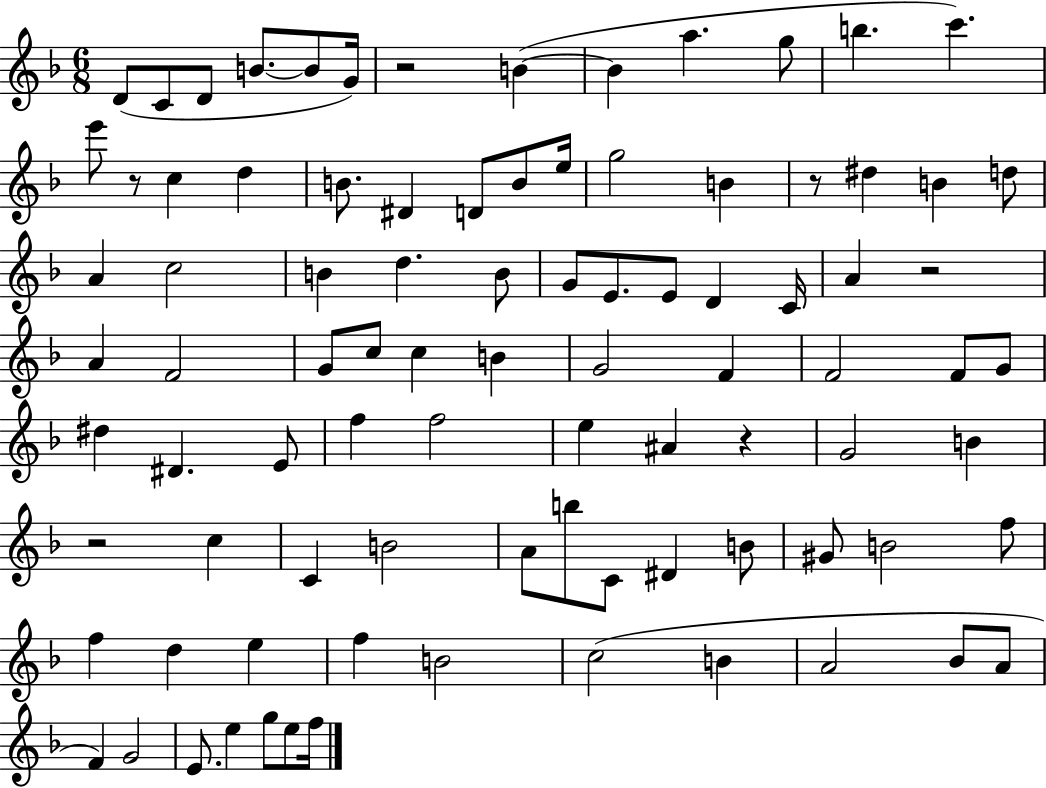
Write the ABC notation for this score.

X:1
T:
M:6/8
L:1/8
K:F
(D C D =B3/2- =B G/2) | z4 (=B2- | =B2 a3 g | =b3 c'3) |
e' z c2 d2 | =B3/2 ^D2 =D =B e/2 | g4 =B2 | z ^d2 =B2 =d |
A2 c4 | =B2 d3 =B | G E3/2 E D2 C/2 | A2 z4 |
A2 F4 | G c c2 =B2 | G4 F2 | F4 F G |
^d2 ^D3 E | f2 f4 | e2 ^A2 z2 | G4 =B2 |
z4 c2 | C2 =B4 | A =b C ^D2 =B | ^G =B4 f |
f2 d2 e2 | f2 =B4 | (c4 =B2 | A4 B A |
F2) G4 | E3/2 e2 g e f/2 |]